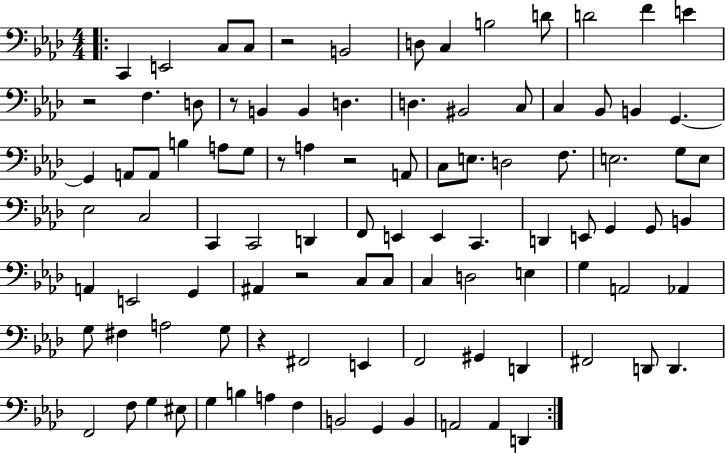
{
  \clef bass
  \numericTimeSignature
  \time 4/4
  \key aes \major
  \repeat volta 2 { \bar ".|:" c,4 e,2 c8 c8 | r2 b,2 | d8 c4 b2 d'8 | d'2 f'4 e'4 | \break r2 f4. d8 | r8 b,4 b,4 d4. | d4. bis,2 c8 | c4 bes,8 b,4 g,4.~ | \break g,4 a,8 a,8 b4 a8 g8 | r8 a4 r2 a,8 | c8 e8. d2 f8. | e2. g8 e8 | \break ees2 c2 | c,4 c,2 d,4 | f,8 e,4 e,4 c,4. | d,4 e,8 g,4 g,8 b,4 | \break a,4 e,2 g,4 | ais,4 r2 c8 c8 | c4 d2 e4 | g4 a,2 aes,4 | \break g8 fis4 a2 g8 | r4 fis,2 e,4 | f,2 gis,4 d,4 | fis,2 d,8 d,4. | \break f,2 f8 g4 eis8 | g4 b4 a4 f4 | b,2 g,4 b,4 | a,2 a,4 d,4 | \break }
}